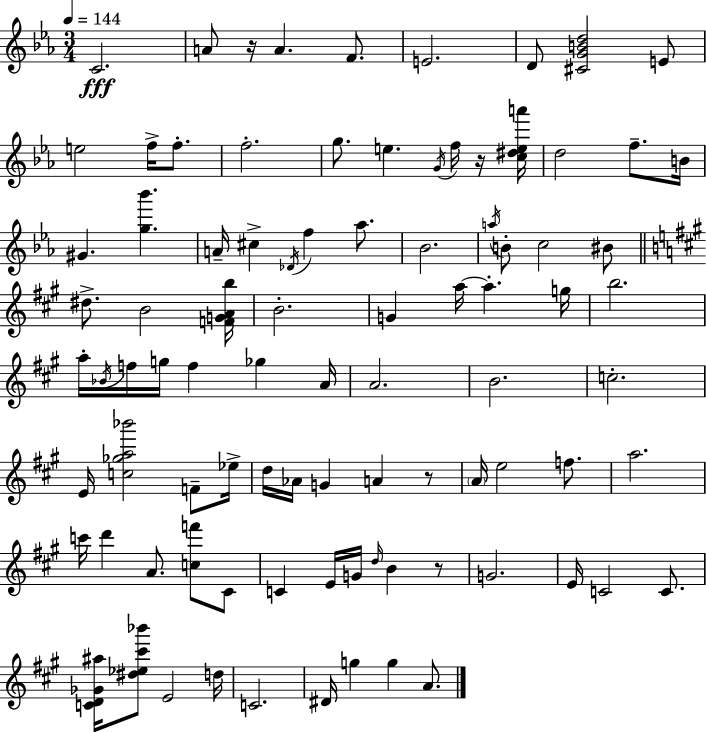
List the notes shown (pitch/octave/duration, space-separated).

C4/h. A4/e R/s A4/q. F4/e. E4/h. D4/e [C#4,G4,B4,D5]/h E4/e E5/h F5/s F5/e. F5/h. G5/e. E5/q. {G4/s} F5/s R/s [C5,D#5,E5,A6]/s D5/h F5/e. B4/s G#4/q. [G5,Bb6]/q. A4/s C#5/q {Db4/s} F5/q Ab5/e. Bb4/h. {A5/s} B4/e C5/h B#4/e D#5/e. B4/h [F4,G4,A4,B5]/s B4/h. G4/q A5/s A5/q. G5/s B5/h. A5/s {Bb4/s} F5/s G5/s F5/q Gb5/q A4/s A4/h. B4/h. C5/h. E4/s [C5,Gb5,A5,Bb6]/h F4/e Eb5/s D5/s Ab4/s G4/q A4/q R/e A4/s E5/h F5/e. A5/h. C6/s D6/q A4/e. [C5,F6]/e C#4/e C4/q E4/s G4/s {D5/s} B4/q R/e G4/h. E4/s C4/h C4/e. [C4,D4,Gb4,A#5]/s [D#5,Eb5,C#6,Bb6]/e E4/h D5/s C4/h. D#4/s G5/q G5/q A4/e.